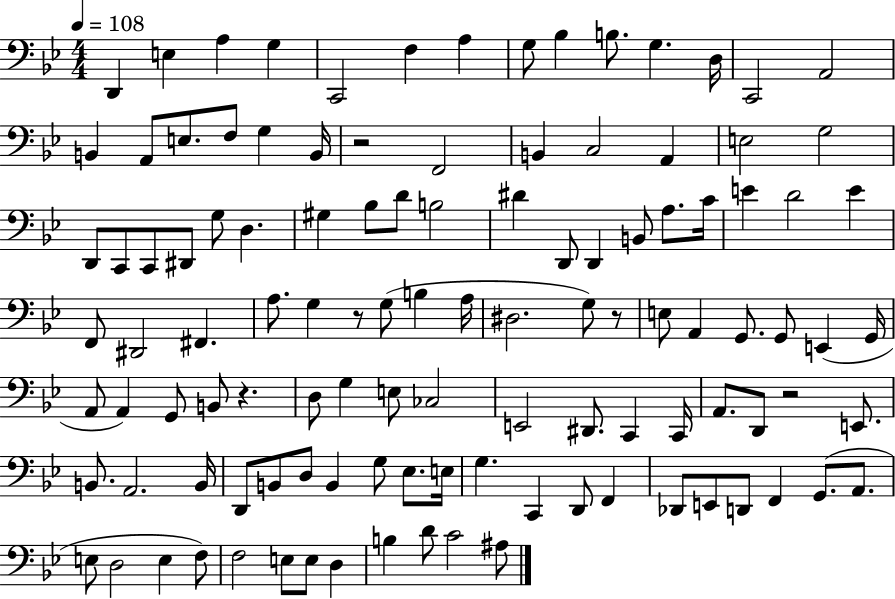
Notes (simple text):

D2/q E3/q A3/q G3/q C2/h F3/q A3/q G3/e Bb3/q B3/e. G3/q. D3/s C2/h A2/h B2/q A2/e E3/e. F3/e G3/q B2/s R/h F2/h B2/q C3/h A2/q E3/h G3/h D2/e C2/e C2/e D#2/e G3/e D3/q. G#3/q Bb3/e D4/e B3/h D#4/q D2/e D2/q B2/e A3/e. C4/s E4/q D4/h E4/q F2/e D#2/h F#2/q. A3/e. G3/q R/e G3/e B3/q A3/s D#3/h. G3/e R/e E3/e A2/q G2/e. G2/e E2/q G2/s A2/e A2/q G2/e B2/e R/q. D3/e G3/q E3/e Cb3/h E2/h D#2/e. C2/q C2/s A2/e. D2/e R/h E2/e. B2/e. A2/h. B2/s D2/e B2/e D3/e B2/q G3/e Eb3/e. E3/s G3/q. C2/q D2/e F2/q Db2/e E2/e D2/e F2/q G2/e. A2/e. E3/e D3/h E3/q F3/e F3/h E3/e E3/e D3/q B3/q D4/e C4/h A#3/e